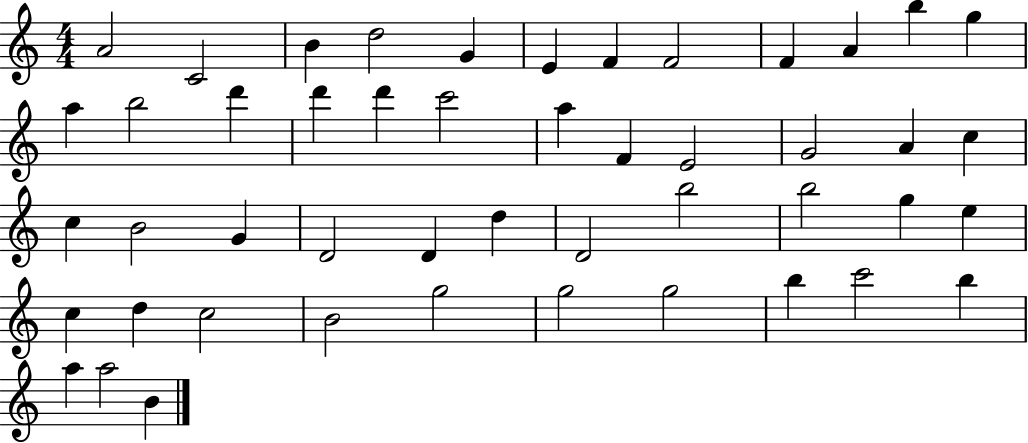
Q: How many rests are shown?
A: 0